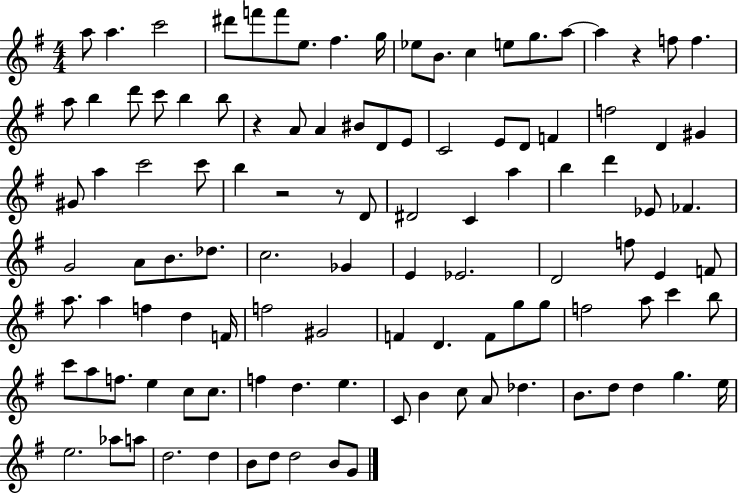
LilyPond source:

{
  \clef treble
  \numericTimeSignature
  \time 4/4
  \key g \major
  a''8 a''4. c'''2 | dis'''8 f'''8 f'''8 e''8. fis''4. g''16 | ees''8 b'8. c''4 e''8 g''8. a''8~ | a''4 r4 f''8 f''4. | \break a''8 b''4 d'''8 c'''8 b''4 b''8 | r4 a'8 a'4 bis'8 d'8 e'8 | c'2 e'8 d'8 f'4 | f''2 d'4 gis'4 | \break gis'8 a''4 c'''2 c'''8 | b''4 r2 r8 d'8 | dis'2 c'4 a''4 | b''4 d'''4 ees'8 fes'4. | \break g'2 a'8 b'8. des''8. | c''2. ges'4 | e'4 ees'2. | d'2 f''8 e'4 f'8 | \break a''8. a''4 f''4 d''4 f'16 | f''2 gis'2 | f'4 d'4. f'8 g''8 g''8 | f''2 a''8 c'''4 b''8 | \break c'''8 a''8 f''8. e''4 c''8 c''8. | f''4 d''4. e''4. | c'8 b'4 c''8 a'8 des''4. | b'8. d''8 d''4 g''4. e''16 | \break e''2. aes''8 a''8 | d''2. d''4 | b'8 d''8 d''2 b'8 g'8 | \bar "|."
}